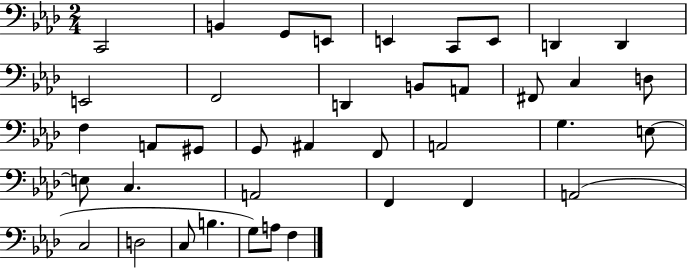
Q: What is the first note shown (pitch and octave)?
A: C2